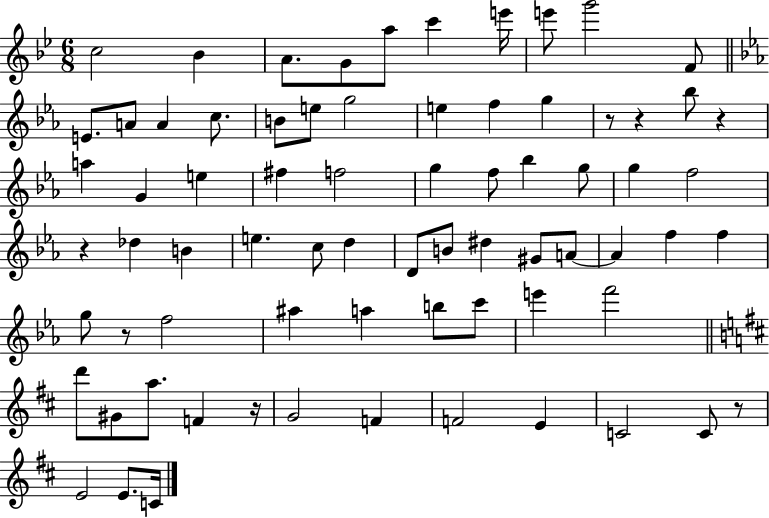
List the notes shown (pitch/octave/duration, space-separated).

C5/h Bb4/q A4/e. G4/e A5/e C6/q E6/s E6/e G6/h F4/e E4/e. A4/e A4/q C5/e. B4/e E5/e G5/h E5/q F5/q G5/q R/e R/q Bb5/e R/q A5/q G4/q E5/q F#5/q F5/h G5/q F5/e Bb5/q G5/e G5/q F5/h R/q Db5/q B4/q E5/q. C5/e D5/q D4/e B4/e D#5/q G#4/e A4/e A4/q F5/q F5/q G5/e R/e F5/h A#5/q A5/q B5/e C6/e E6/q F6/h D6/e G#4/e A5/e. F4/q R/s G4/h F4/q F4/h E4/q C4/h C4/e R/e E4/h E4/e. C4/s